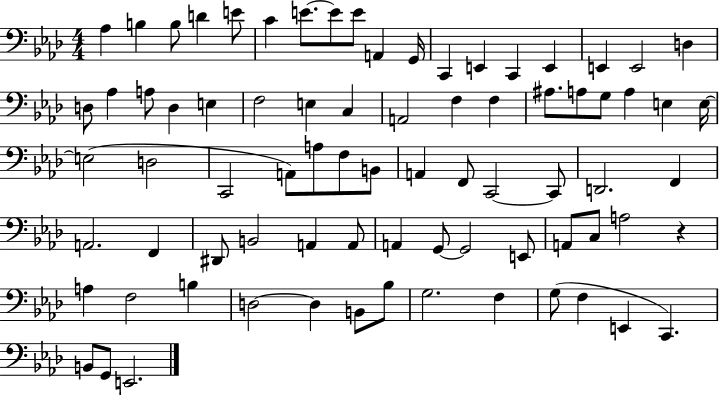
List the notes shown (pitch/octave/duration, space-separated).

Ab3/q B3/q B3/e D4/q E4/e C4/q E4/e. E4/e E4/e A2/q G2/s C2/q E2/q C2/q E2/q E2/q E2/h D3/q D3/e Ab3/q A3/e D3/q E3/q F3/h E3/q C3/q A2/h F3/q F3/q A#3/e. A3/e G3/e A3/q E3/q E3/s E3/h D3/h C2/h A2/e A3/e F3/e B2/e A2/q F2/e C2/h C2/e D2/h. F2/q A2/h. F2/q D#2/e B2/h A2/q A2/e A2/q G2/e G2/h E2/e A2/e C3/e A3/h R/q A3/q F3/h B3/q D3/h D3/q B2/e Bb3/e G3/h. F3/q G3/e F3/q E2/q C2/q. B2/e G2/e E2/h.